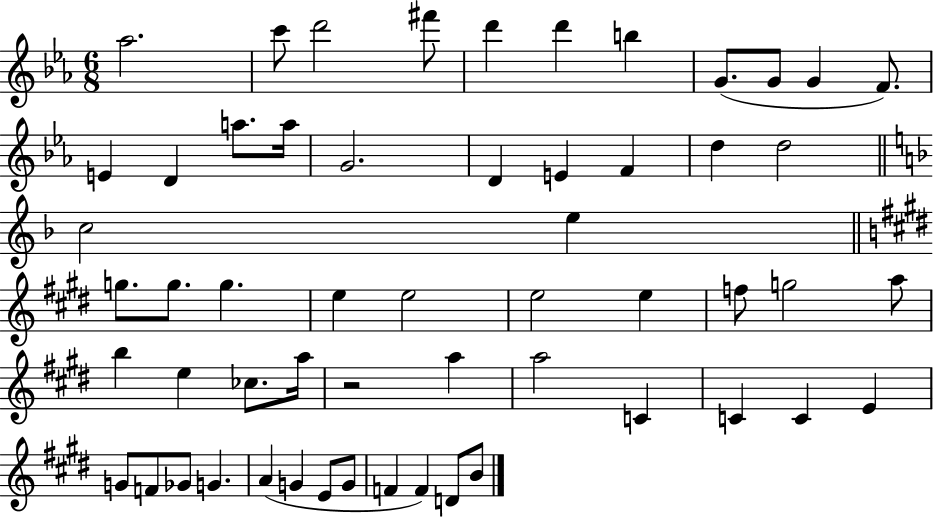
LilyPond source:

{
  \clef treble
  \numericTimeSignature
  \time 6/8
  \key ees \major
  aes''2. | c'''8 d'''2 fis'''8 | d'''4 d'''4 b''4 | g'8.( g'8 g'4 f'8.) | \break e'4 d'4 a''8. a''16 | g'2. | d'4 e'4 f'4 | d''4 d''2 | \break \bar "||" \break \key d \minor c''2 e''4 | \bar "||" \break \key e \major g''8. g''8. g''4. | e''4 e''2 | e''2 e''4 | f''8 g''2 a''8 | \break b''4 e''4 ces''8. a''16 | r2 a''4 | a''2 c'4 | c'4 c'4 e'4 | \break g'8 f'8 ges'8 g'4. | a'4( g'4 e'8 g'8 | f'4 f'4) d'8 b'8 | \bar "|."
}